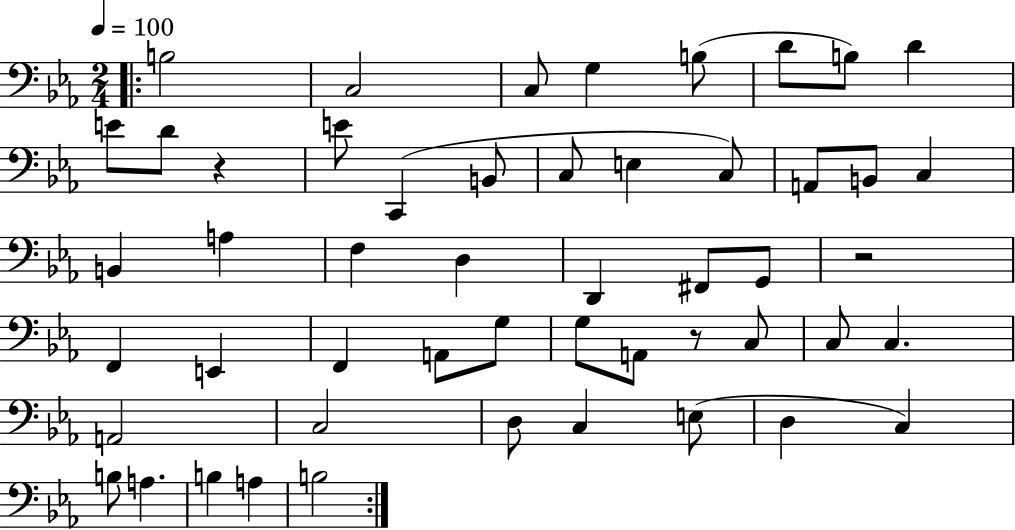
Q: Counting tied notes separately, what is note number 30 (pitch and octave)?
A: A2